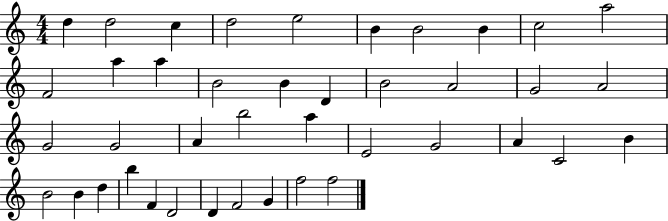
X:1
T:
M:4/4
L:1/8
K:C
d2 d4 c2 | d4 e4 | B2 B4 B2 | c4 a4 |
F4 a2 a2 | B4 B2 D2 | B4 A4 | G4 A4 |
G4 G4 | A2 b4 a2 | E4 G4 | A2 C4 B2 |
B4 B2 d2 | b2 F2 D4 | D2 F4 G2 | f4 f4 |]